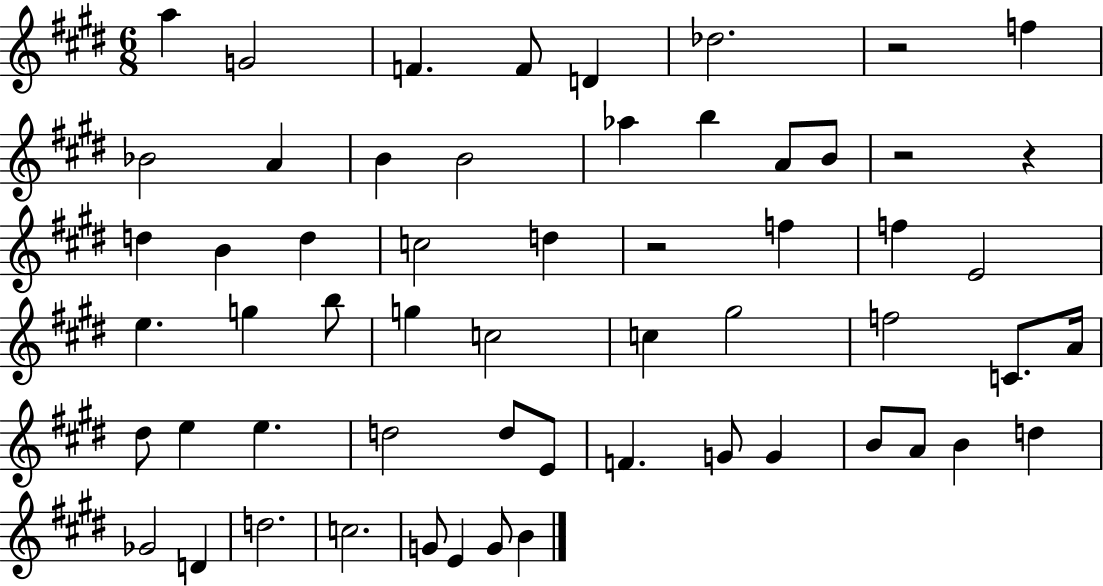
{
  \clef treble
  \numericTimeSignature
  \time 6/8
  \key e \major
  a''4 g'2 | f'4. f'8 d'4 | des''2. | r2 f''4 | \break bes'2 a'4 | b'4 b'2 | aes''4 b''4 a'8 b'8 | r2 r4 | \break d''4 b'4 d''4 | c''2 d''4 | r2 f''4 | f''4 e'2 | \break e''4. g''4 b''8 | g''4 c''2 | c''4 gis''2 | f''2 c'8. a'16 | \break dis''8 e''4 e''4. | d''2 d''8 e'8 | f'4. g'8 g'4 | b'8 a'8 b'4 d''4 | \break ges'2 d'4 | d''2. | c''2. | g'8 e'4 g'8 b'4 | \break \bar "|."
}